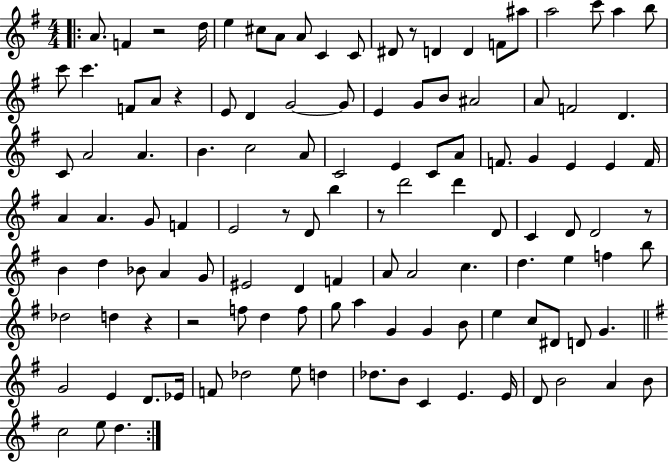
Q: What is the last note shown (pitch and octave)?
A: D5